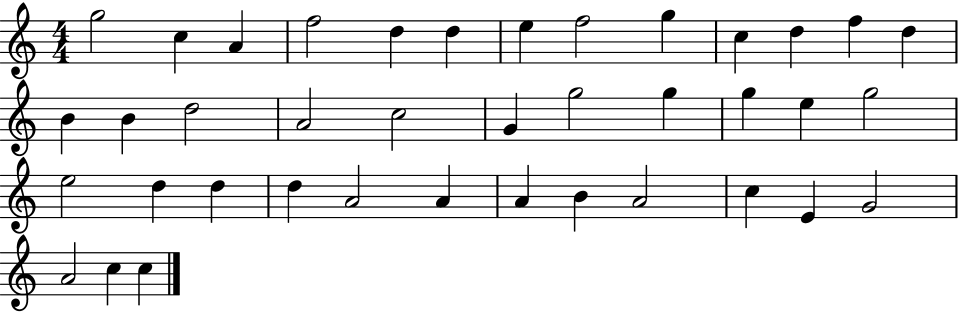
G5/h C5/q A4/q F5/h D5/q D5/q E5/q F5/h G5/q C5/q D5/q F5/q D5/q B4/q B4/q D5/h A4/h C5/h G4/q G5/h G5/q G5/q E5/q G5/h E5/h D5/q D5/q D5/q A4/h A4/q A4/q B4/q A4/h C5/q E4/q G4/h A4/h C5/q C5/q